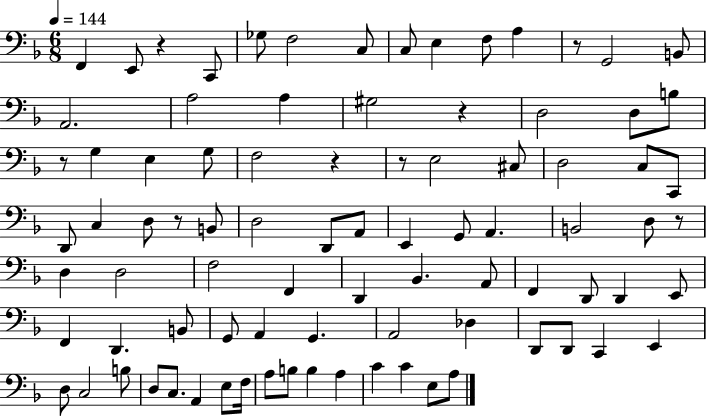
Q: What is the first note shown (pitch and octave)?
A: F2